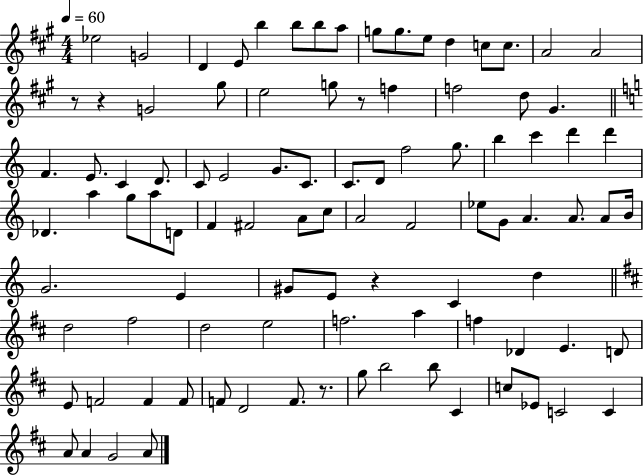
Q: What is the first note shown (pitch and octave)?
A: Eb5